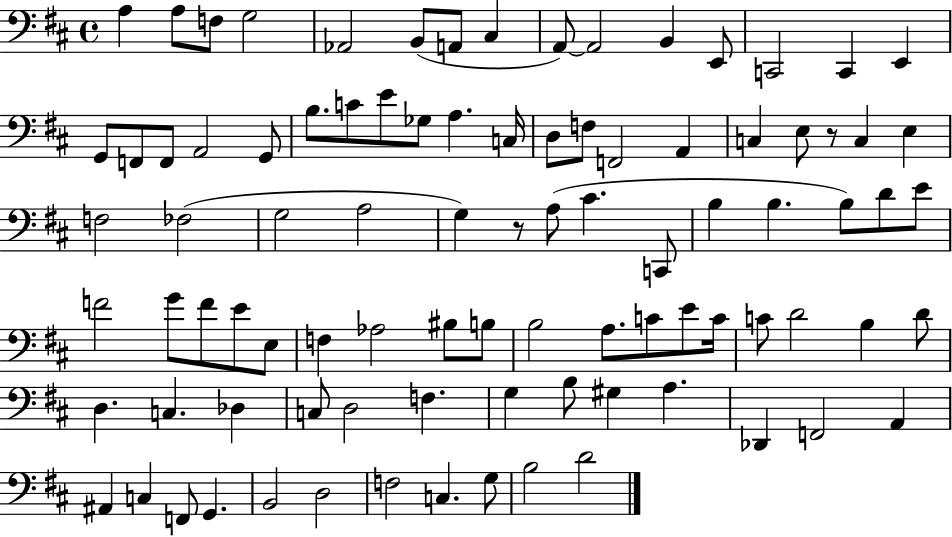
{
  \clef bass
  \time 4/4
  \defaultTimeSignature
  \key d \major
  a4 a8 f8 g2 | aes,2 b,8( a,8 cis4 | a,8~) a,2 b,4 e,8 | c,2 c,4 e,4 | \break g,8 f,8 f,8 a,2 g,8 | b8. c'8 e'8 ges8 a4. c16 | d8 f8 f,2 a,4 | c4 e8 r8 c4 e4 | \break f2 fes2( | g2 a2 | g4) r8 a8( cis'4. c,8 | b4 b4. b8) d'8 e'8 | \break f'2 g'8 f'8 e'8 e8 | f4 aes2 bis8 b8 | b2 a8. c'8 e'8 c'16 | c'8 d'2 b4 d'8 | \break d4. c4. des4 | c8 d2 f4. | g4 b8 gis4 a4. | des,4 f,2 a,4 | \break ais,4 c4 f,8 g,4. | b,2 d2 | f2 c4. g8 | b2 d'2 | \break \bar "|."
}